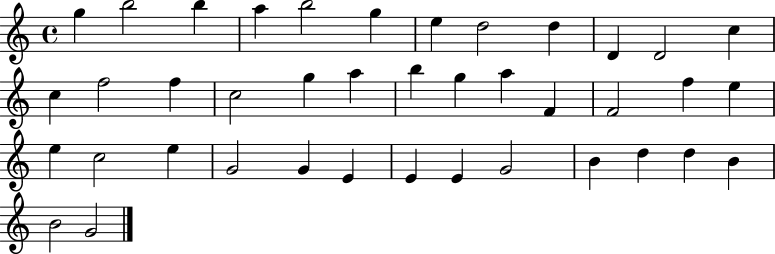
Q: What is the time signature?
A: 4/4